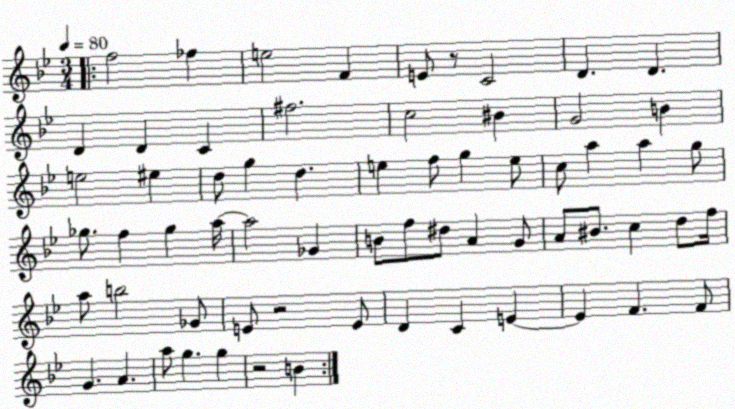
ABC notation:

X:1
T:
M:3/4
L:1/8
Q:1/4=80
K:Bb
|: f4 _f2 | =e4 F2 | =E z C4 | D3 D3 |
D2 D2 C2 | ^f6 | c4 ^B2 | G4 =B2 |
=e4 ^e2 | d g2 d3 | =e2 f g2 =e | c a2 a2 g |
_g3/2 f2 _g2 a/2- | a4 _G2 | =B f ^d A2 G | A ^B3/2 c2 d f/2 |
a =b4 _G | =E z4 =E | D2 C2 =E2- | =E2 F3 F |
G3 A3 | a g3 g2 | z4 =B2 :|